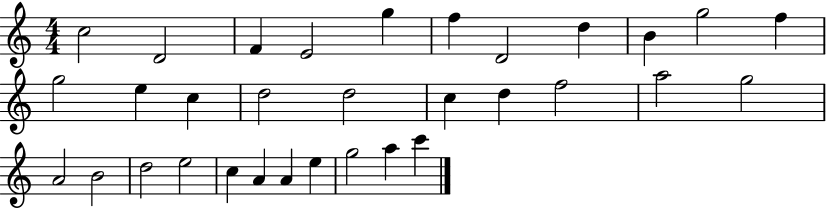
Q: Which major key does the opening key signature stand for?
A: C major